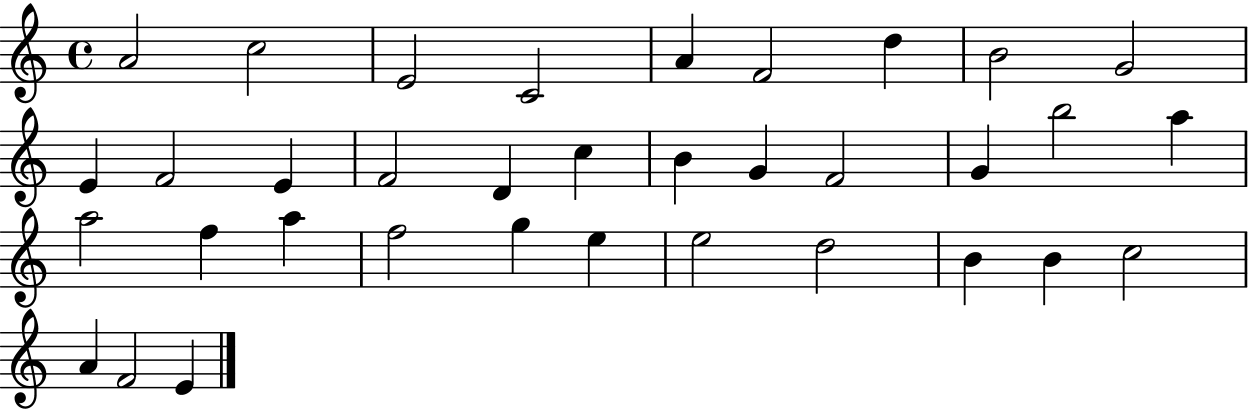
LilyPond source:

{
  \clef treble
  \time 4/4
  \defaultTimeSignature
  \key c \major
  a'2 c''2 | e'2 c'2 | a'4 f'2 d''4 | b'2 g'2 | \break e'4 f'2 e'4 | f'2 d'4 c''4 | b'4 g'4 f'2 | g'4 b''2 a''4 | \break a''2 f''4 a''4 | f''2 g''4 e''4 | e''2 d''2 | b'4 b'4 c''2 | \break a'4 f'2 e'4 | \bar "|."
}